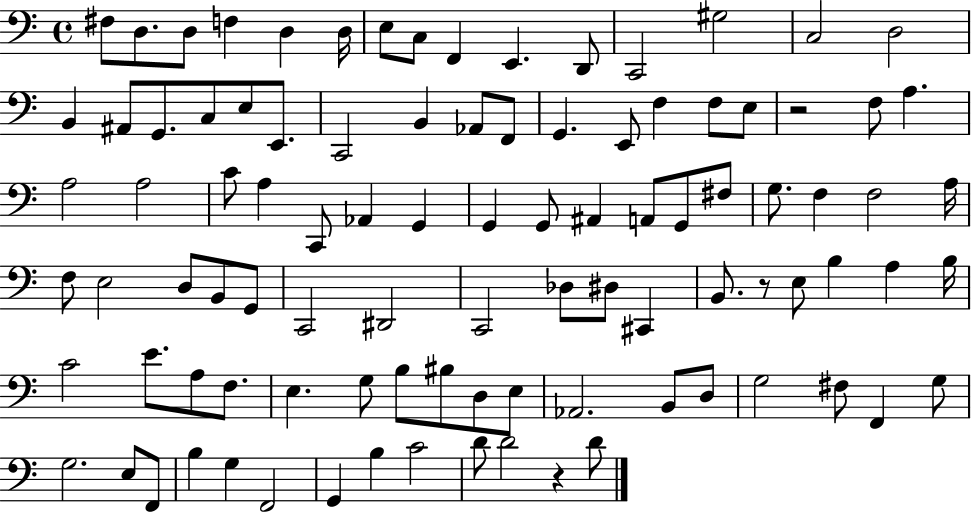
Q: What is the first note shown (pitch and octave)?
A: F#3